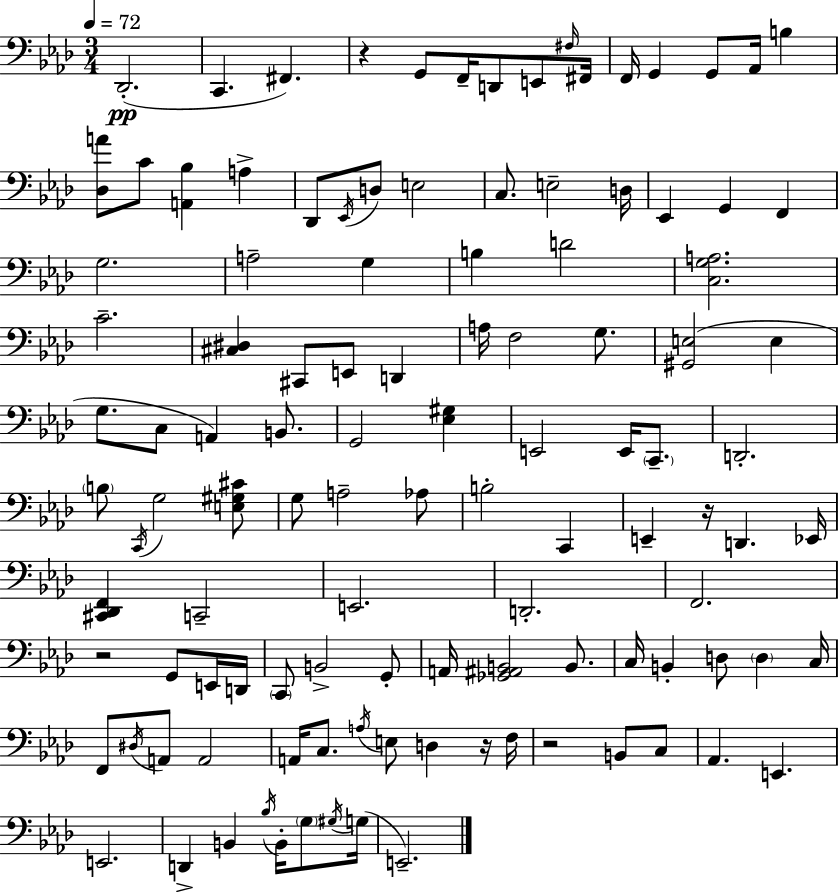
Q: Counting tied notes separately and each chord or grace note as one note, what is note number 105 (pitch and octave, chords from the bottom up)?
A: G3